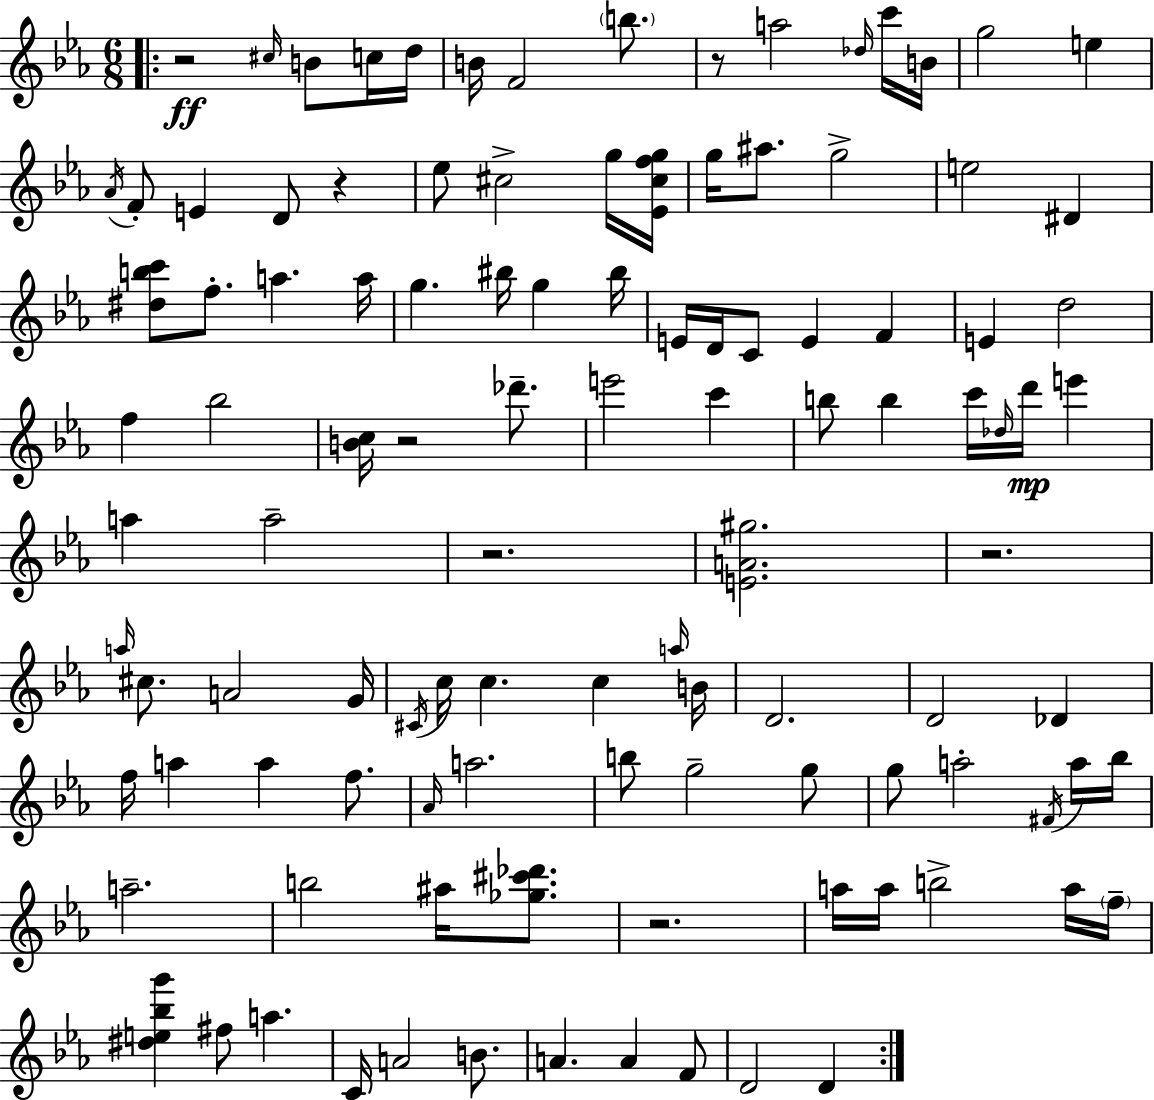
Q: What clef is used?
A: treble